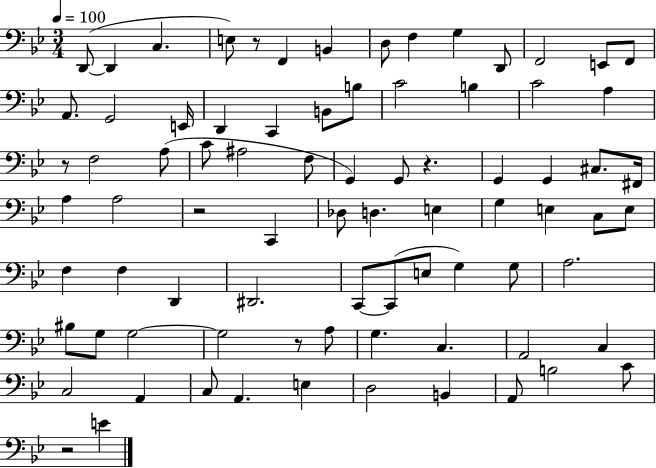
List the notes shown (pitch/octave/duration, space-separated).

D2/e D2/q C3/q. E3/e R/e F2/q B2/q D3/e F3/q G3/q D2/e F2/h E2/e F2/e A2/e. G2/h E2/s D2/q C2/q B2/e B3/e C4/h B3/q C4/h A3/q R/e F3/h A3/e C4/e A#3/h F3/e G2/q G2/e R/q. G2/q G2/q C#3/e. F#2/s A3/q A3/h R/h C2/q Db3/e D3/q. E3/q G3/q E3/q C3/e E3/e F3/q F3/q D2/q D#2/h. C2/e C2/e E3/e G3/q G3/e A3/h. B#3/e G3/e G3/h G3/h R/e A3/e G3/q. C3/q. A2/h C3/q C3/h A2/q C3/e A2/q. E3/q D3/h B2/q A2/e B3/h C4/e R/h E4/q